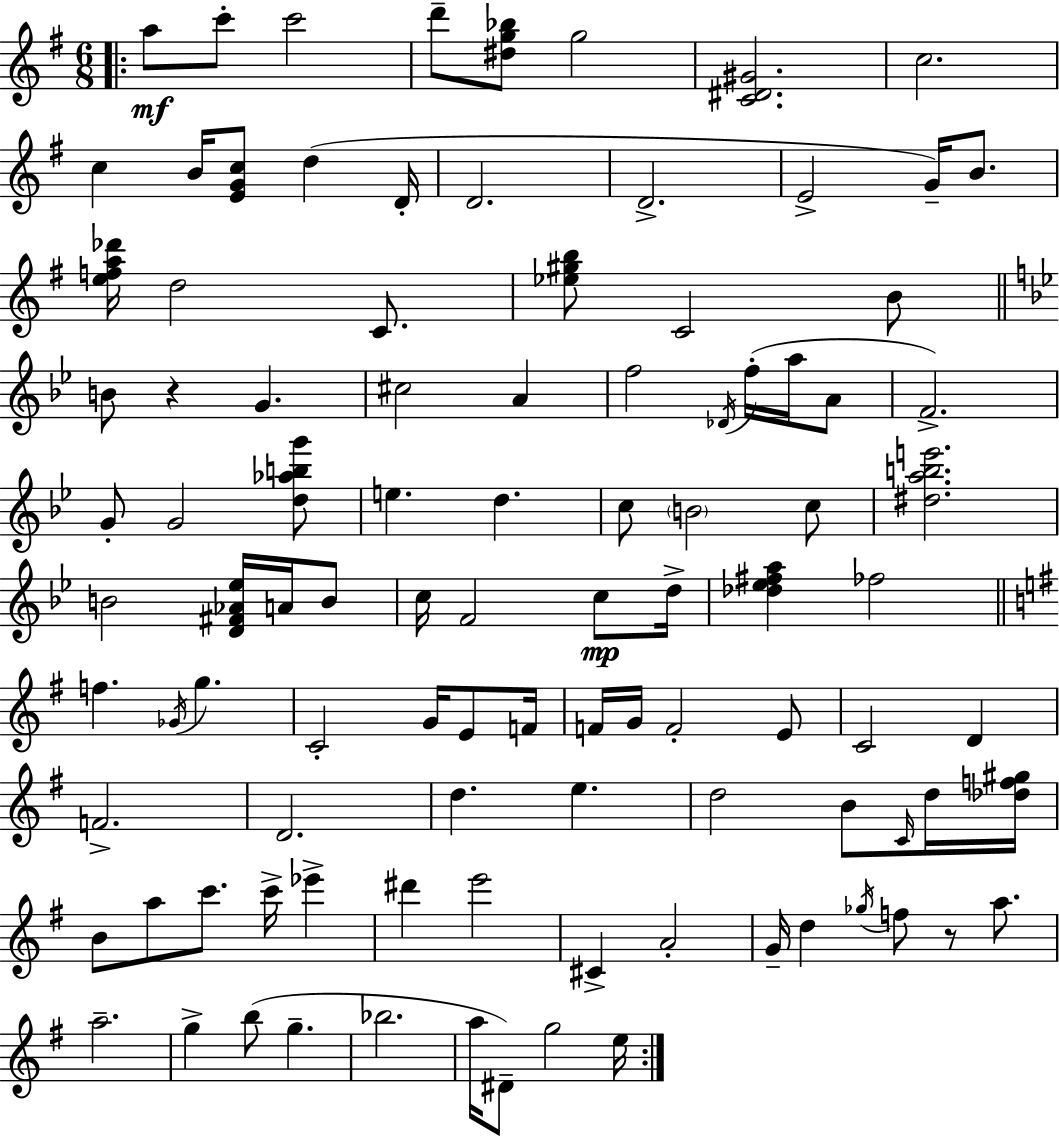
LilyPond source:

{
  \clef treble
  \numericTimeSignature
  \time 6/8
  \key g \major
  \repeat volta 2 { \bar ".|:" a''8\mf c'''8-. c'''2 | d'''8-- <dis'' g'' bes''>8 g''2 | <c' dis' gis'>2. | c''2. | \break c''4 b'16 <e' g' c''>8 d''4( d'16-. | d'2. | d'2.-> | e'2-> g'16--) b'8. | \break <e'' f'' a'' des'''>16 d''2 c'8. | <ees'' gis'' b''>8 c'2 b'8 | \bar "||" \break \key bes \major b'8 r4 g'4. | cis''2 a'4 | f''2 \acciaccatura { des'16 } f''16-.( a''16 a'8 | f'2.->) | \break g'8-. g'2 <d'' aes'' b'' g'''>8 | e''4. d''4. | c''8 \parenthesize b'2 c''8 | <dis'' a'' b'' e'''>2. | \break b'2 <d' fis' aes' ees''>16 a'16 b'8 | c''16 f'2 c''8\mp d''16-> | <des'' ees'' fis'' a''>4 fes''2 | \bar "||" \break \key g \major f''4. \acciaccatura { ges'16 } g''4. | c'2-. g'16 e'8 f'16 | f'16 g'16 f'2-. e'8 | c'2 d'4 | \break f'2.-> | d'2. | d''4. e''4. | d''2 b'8 \grace { c'16 } d''16 <des'' f'' gis''>16 | \break b'8 a''8 c'''8. c'''16-> ees'''4-> | dis'''4 e'''2 | cis'4-> a'2-. | g'16-- d''4 \acciaccatura { ges''16 } f''8 r8 a''8. | \break a''2.-- | g''4-> b''8( g''4.-- | bes''2. | a''16 dis'8--) g''2 e''16 | \break }
}